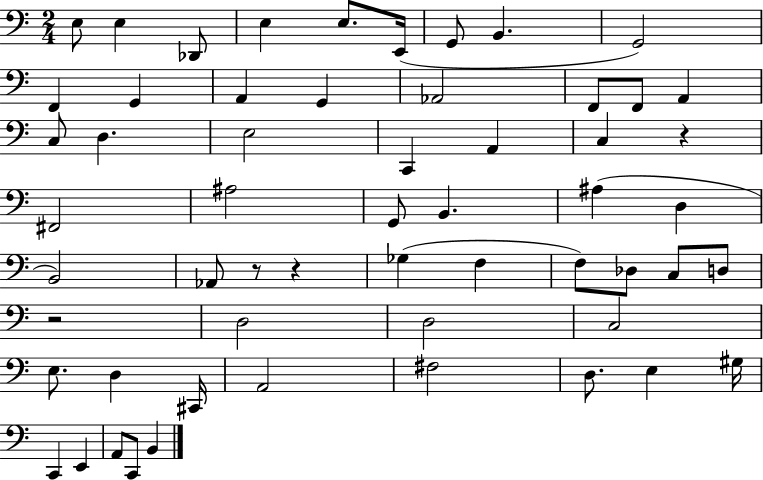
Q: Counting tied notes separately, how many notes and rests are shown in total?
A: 57